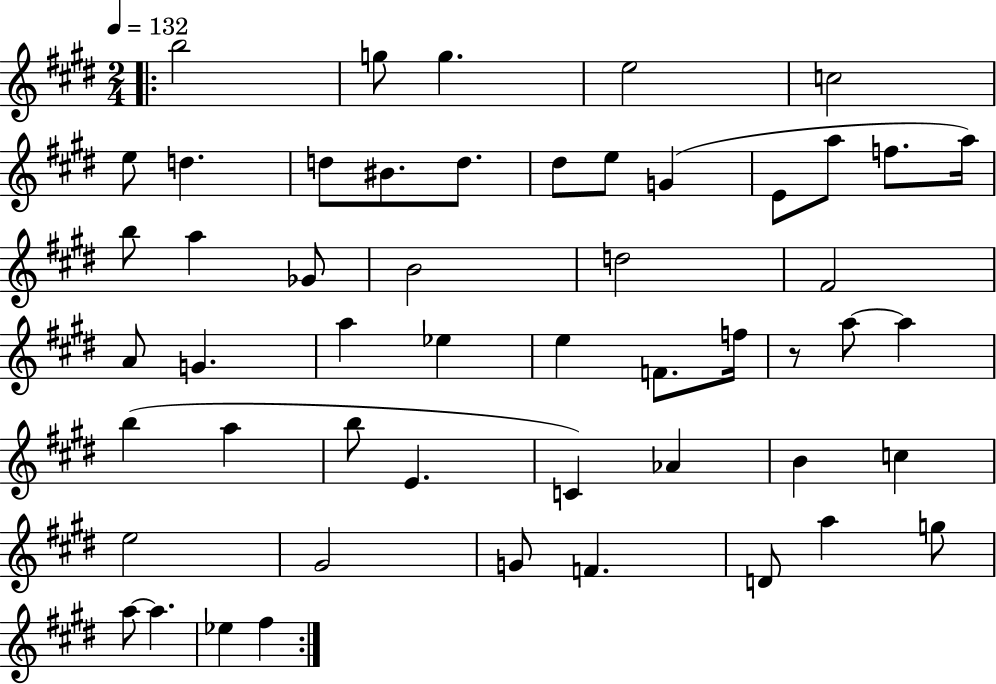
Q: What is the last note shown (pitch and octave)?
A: F#5